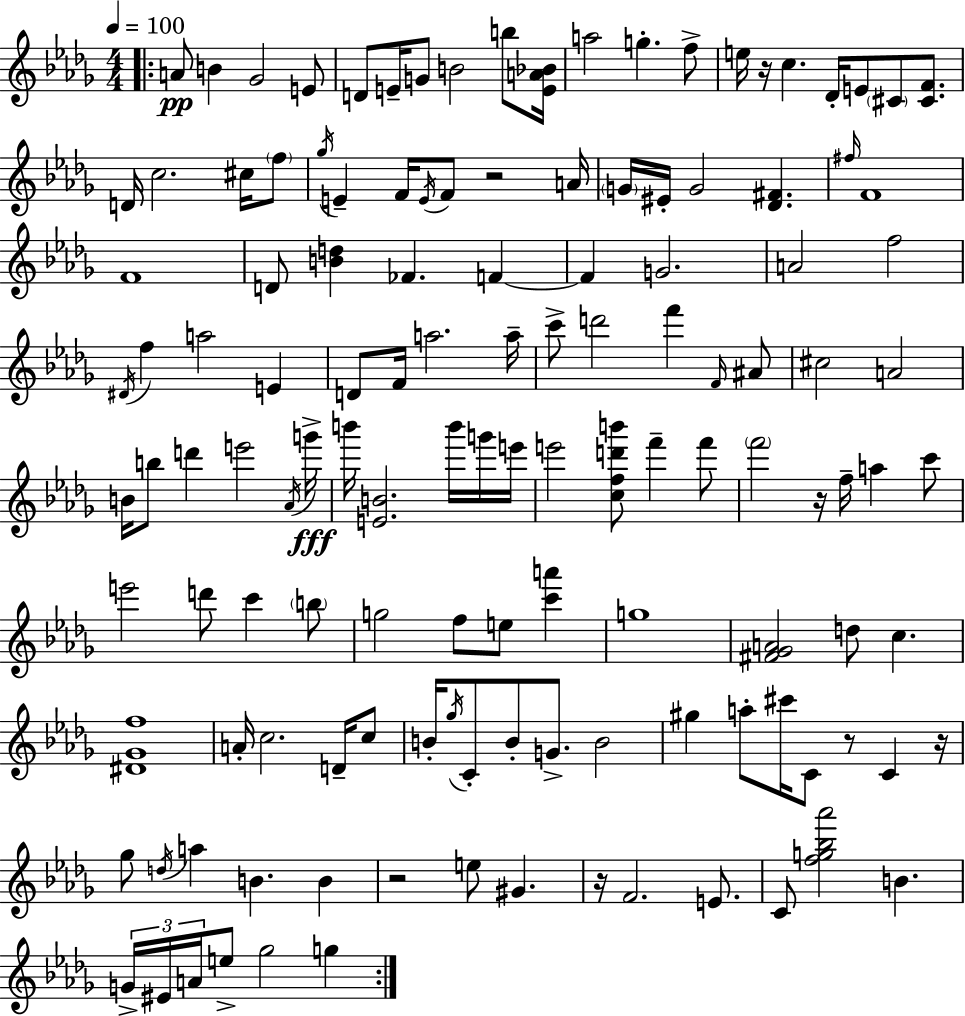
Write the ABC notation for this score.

X:1
T:
M:4/4
L:1/8
Q:1/4=100
K:Bbm
|: !pp!=A =B2 G4 =E | =D !tenuto!=E/2 =G =B4 =b [=E=A_B]/2 | =a4 .=g3 !accent!f | =e/2 z/2 c3 .D/2 =E ^C [^CF]3/2 |
=D/2 c6 ^c/2 f | {/g/2} !tenuto!=E2 F/2 {/=E/2} F z4 =A/2 | =G/2 .^E/2 =G4 [D^F]3 | {^f/2} =F8 |
F8 | =D [=B=d]2 _F3 =F2- | F2 =G6 | =A4 f4 |
{/^D/2} f2 =a4 =E2 | =D F/2 =a6 !tenuto!=a/2 | !accent!c' =d'4 f'2 {F/2} ^A | ^c4 =A4 |
=B/2 =b =d'2 =e'4 {/A/2} !fff!!accent!=g'/2 | =b'/2 [=E=B]6 =b'/2 =g'/2 =e'/2 | =e'4 [cf=d'=b'] !tenuto!f'2 f' | f'4 z/2 !tenuto!f/2 =a2 c' |
=e'4 =d' c'2 =b | =g4 f =e [c'=a']2 | =g8 | [^FG=A]4 =d c3 |
[^DGf]8 | .=A/2 c6 !tenuto!=D/2 c | .=B/2 {/g/2} .C .=B !accent!=G3/2 =B4 | ^g2 .=a ^c'/2 =C z =C2 z/2 |
g {/=d/2} =a2 =B3 =B2 | z4 =e ^G3 | z/2 F6 =E3/2 | C [f=gba']4 =B3 |
(3!accent!=G/2 ^E/2 =A/2 !accent!=e _g4 =g2 :|